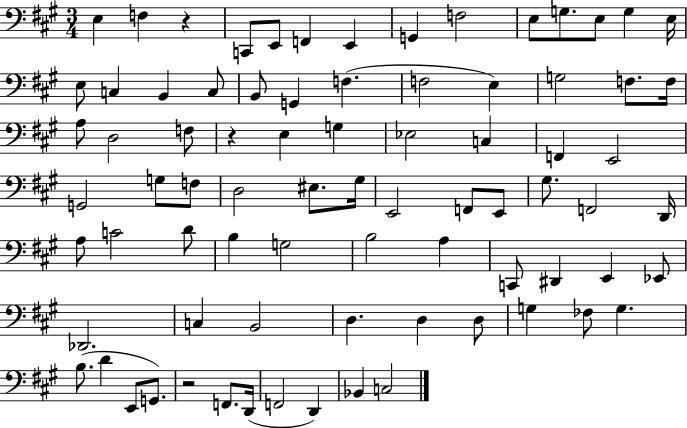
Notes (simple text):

E3/q F3/q R/q C2/e E2/e F2/q E2/q G2/q F3/h E3/e G3/e. E3/e G3/q E3/s E3/e C3/q B2/q C3/e B2/e G2/q F3/q. F3/h E3/q G3/h F3/e. F3/s A3/e D3/h F3/e R/q E3/q G3/q Eb3/h C3/q F2/q E2/h G2/h G3/e F3/e D3/h E#3/e. G#3/s E2/h F2/e E2/e G#3/e. F2/h D2/s A3/e C4/h D4/e B3/q G3/h B3/h A3/q C2/e D#2/q E2/q Eb2/e Db2/h. C3/q B2/h D3/q. D3/q D3/e G3/q Fb3/e G3/q. B3/e. D4/q E2/e G2/e. R/h F2/e. D2/s F2/h D2/q Bb2/q C3/h